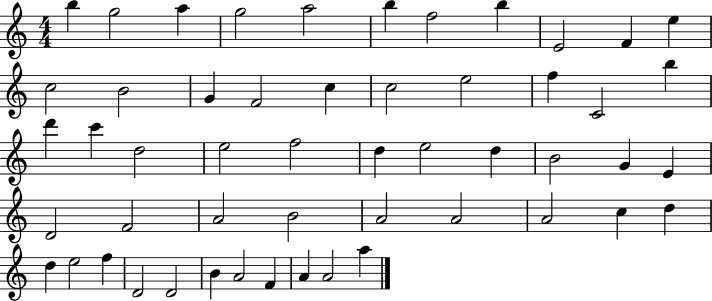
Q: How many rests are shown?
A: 0